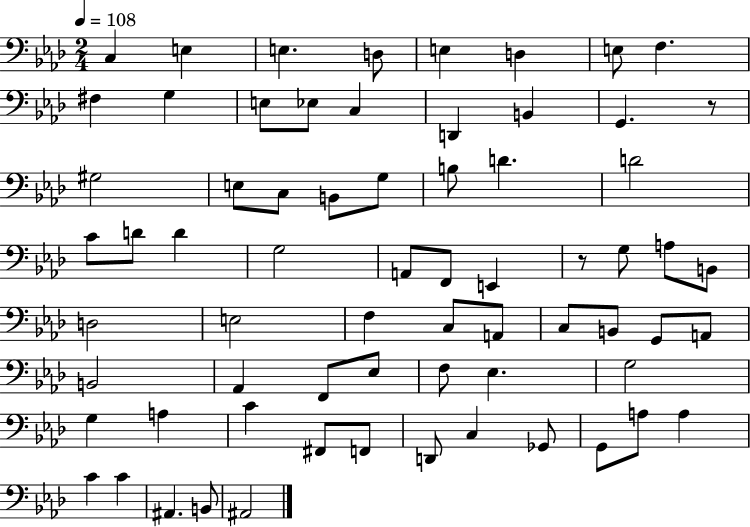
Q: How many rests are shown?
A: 2